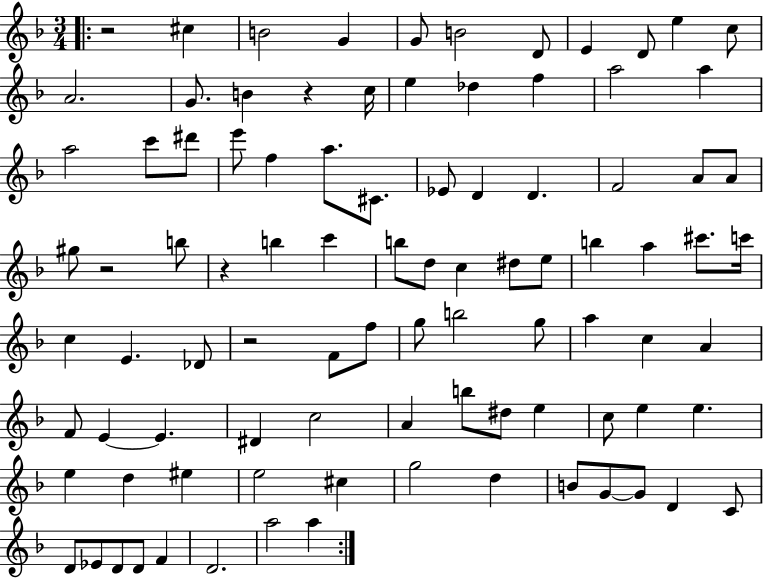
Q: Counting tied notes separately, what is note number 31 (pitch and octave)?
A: A4